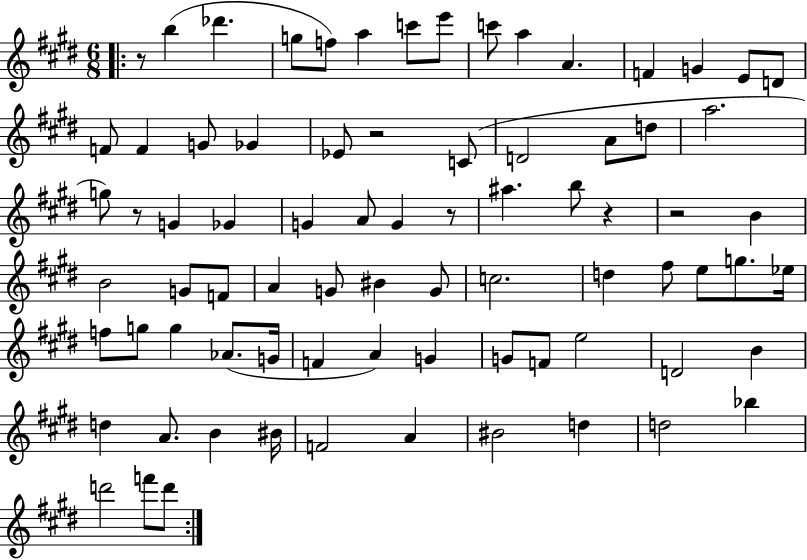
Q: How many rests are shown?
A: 6